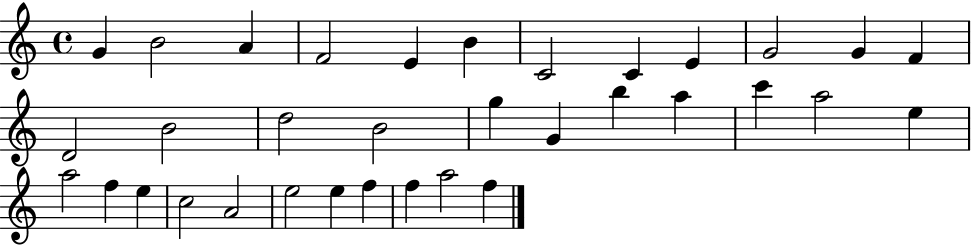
{
  \clef treble
  \time 4/4
  \defaultTimeSignature
  \key c \major
  g'4 b'2 a'4 | f'2 e'4 b'4 | c'2 c'4 e'4 | g'2 g'4 f'4 | \break d'2 b'2 | d''2 b'2 | g''4 g'4 b''4 a''4 | c'''4 a''2 e''4 | \break a''2 f''4 e''4 | c''2 a'2 | e''2 e''4 f''4 | f''4 a''2 f''4 | \break \bar "|."
}